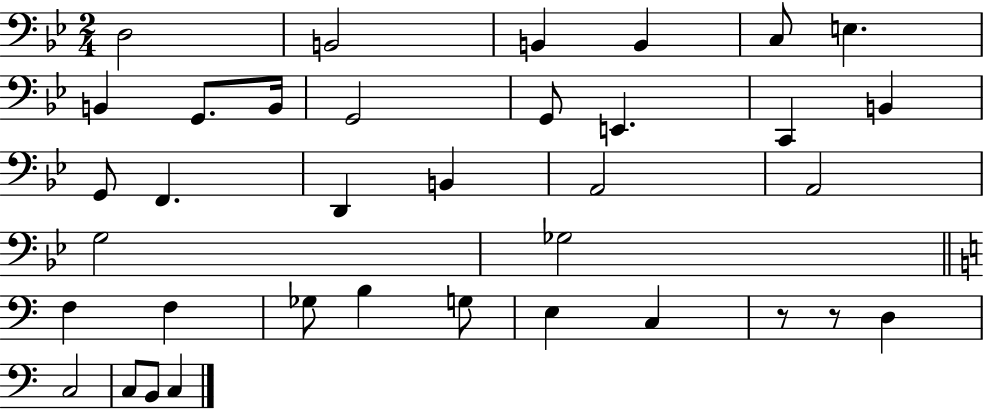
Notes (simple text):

D3/h B2/h B2/q B2/q C3/e E3/q. B2/q G2/e. B2/s G2/h G2/e E2/q. C2/q B2/q G2/e F2/q. D2/q B2/q A2/h A2/h G3/h Gb3/h F3/q F3/q Gb3/e B3/q G3/e E3/q C3/q R/e R/e D3/q C3/h C3/e B2/e C3/q